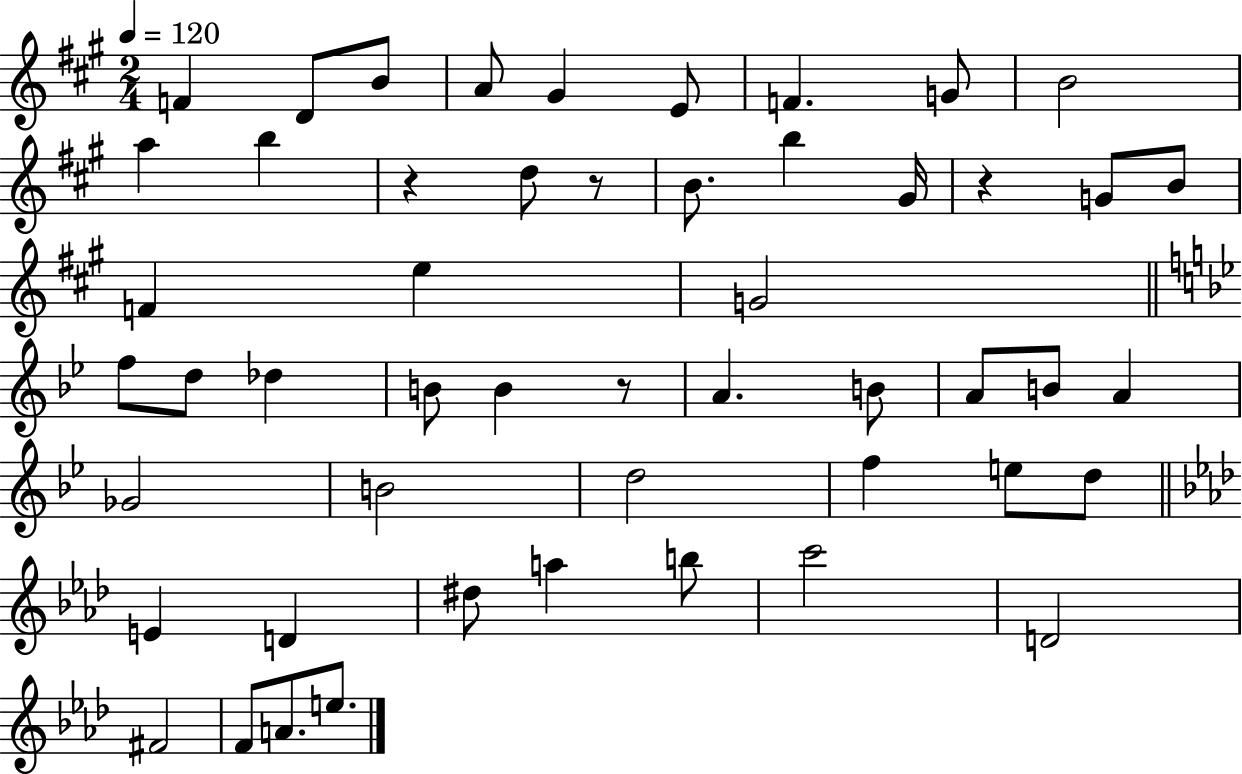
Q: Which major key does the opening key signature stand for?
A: A major